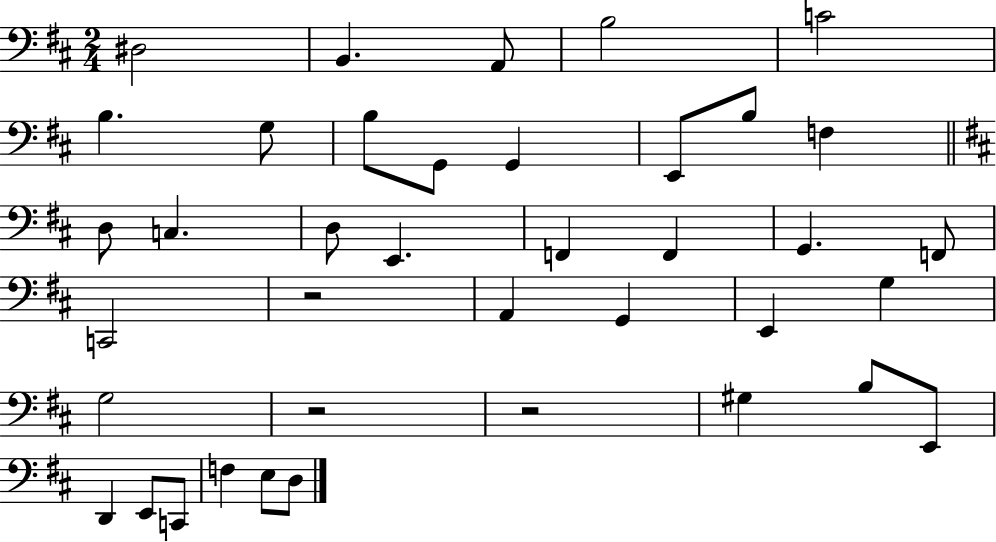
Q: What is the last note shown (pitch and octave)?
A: D3